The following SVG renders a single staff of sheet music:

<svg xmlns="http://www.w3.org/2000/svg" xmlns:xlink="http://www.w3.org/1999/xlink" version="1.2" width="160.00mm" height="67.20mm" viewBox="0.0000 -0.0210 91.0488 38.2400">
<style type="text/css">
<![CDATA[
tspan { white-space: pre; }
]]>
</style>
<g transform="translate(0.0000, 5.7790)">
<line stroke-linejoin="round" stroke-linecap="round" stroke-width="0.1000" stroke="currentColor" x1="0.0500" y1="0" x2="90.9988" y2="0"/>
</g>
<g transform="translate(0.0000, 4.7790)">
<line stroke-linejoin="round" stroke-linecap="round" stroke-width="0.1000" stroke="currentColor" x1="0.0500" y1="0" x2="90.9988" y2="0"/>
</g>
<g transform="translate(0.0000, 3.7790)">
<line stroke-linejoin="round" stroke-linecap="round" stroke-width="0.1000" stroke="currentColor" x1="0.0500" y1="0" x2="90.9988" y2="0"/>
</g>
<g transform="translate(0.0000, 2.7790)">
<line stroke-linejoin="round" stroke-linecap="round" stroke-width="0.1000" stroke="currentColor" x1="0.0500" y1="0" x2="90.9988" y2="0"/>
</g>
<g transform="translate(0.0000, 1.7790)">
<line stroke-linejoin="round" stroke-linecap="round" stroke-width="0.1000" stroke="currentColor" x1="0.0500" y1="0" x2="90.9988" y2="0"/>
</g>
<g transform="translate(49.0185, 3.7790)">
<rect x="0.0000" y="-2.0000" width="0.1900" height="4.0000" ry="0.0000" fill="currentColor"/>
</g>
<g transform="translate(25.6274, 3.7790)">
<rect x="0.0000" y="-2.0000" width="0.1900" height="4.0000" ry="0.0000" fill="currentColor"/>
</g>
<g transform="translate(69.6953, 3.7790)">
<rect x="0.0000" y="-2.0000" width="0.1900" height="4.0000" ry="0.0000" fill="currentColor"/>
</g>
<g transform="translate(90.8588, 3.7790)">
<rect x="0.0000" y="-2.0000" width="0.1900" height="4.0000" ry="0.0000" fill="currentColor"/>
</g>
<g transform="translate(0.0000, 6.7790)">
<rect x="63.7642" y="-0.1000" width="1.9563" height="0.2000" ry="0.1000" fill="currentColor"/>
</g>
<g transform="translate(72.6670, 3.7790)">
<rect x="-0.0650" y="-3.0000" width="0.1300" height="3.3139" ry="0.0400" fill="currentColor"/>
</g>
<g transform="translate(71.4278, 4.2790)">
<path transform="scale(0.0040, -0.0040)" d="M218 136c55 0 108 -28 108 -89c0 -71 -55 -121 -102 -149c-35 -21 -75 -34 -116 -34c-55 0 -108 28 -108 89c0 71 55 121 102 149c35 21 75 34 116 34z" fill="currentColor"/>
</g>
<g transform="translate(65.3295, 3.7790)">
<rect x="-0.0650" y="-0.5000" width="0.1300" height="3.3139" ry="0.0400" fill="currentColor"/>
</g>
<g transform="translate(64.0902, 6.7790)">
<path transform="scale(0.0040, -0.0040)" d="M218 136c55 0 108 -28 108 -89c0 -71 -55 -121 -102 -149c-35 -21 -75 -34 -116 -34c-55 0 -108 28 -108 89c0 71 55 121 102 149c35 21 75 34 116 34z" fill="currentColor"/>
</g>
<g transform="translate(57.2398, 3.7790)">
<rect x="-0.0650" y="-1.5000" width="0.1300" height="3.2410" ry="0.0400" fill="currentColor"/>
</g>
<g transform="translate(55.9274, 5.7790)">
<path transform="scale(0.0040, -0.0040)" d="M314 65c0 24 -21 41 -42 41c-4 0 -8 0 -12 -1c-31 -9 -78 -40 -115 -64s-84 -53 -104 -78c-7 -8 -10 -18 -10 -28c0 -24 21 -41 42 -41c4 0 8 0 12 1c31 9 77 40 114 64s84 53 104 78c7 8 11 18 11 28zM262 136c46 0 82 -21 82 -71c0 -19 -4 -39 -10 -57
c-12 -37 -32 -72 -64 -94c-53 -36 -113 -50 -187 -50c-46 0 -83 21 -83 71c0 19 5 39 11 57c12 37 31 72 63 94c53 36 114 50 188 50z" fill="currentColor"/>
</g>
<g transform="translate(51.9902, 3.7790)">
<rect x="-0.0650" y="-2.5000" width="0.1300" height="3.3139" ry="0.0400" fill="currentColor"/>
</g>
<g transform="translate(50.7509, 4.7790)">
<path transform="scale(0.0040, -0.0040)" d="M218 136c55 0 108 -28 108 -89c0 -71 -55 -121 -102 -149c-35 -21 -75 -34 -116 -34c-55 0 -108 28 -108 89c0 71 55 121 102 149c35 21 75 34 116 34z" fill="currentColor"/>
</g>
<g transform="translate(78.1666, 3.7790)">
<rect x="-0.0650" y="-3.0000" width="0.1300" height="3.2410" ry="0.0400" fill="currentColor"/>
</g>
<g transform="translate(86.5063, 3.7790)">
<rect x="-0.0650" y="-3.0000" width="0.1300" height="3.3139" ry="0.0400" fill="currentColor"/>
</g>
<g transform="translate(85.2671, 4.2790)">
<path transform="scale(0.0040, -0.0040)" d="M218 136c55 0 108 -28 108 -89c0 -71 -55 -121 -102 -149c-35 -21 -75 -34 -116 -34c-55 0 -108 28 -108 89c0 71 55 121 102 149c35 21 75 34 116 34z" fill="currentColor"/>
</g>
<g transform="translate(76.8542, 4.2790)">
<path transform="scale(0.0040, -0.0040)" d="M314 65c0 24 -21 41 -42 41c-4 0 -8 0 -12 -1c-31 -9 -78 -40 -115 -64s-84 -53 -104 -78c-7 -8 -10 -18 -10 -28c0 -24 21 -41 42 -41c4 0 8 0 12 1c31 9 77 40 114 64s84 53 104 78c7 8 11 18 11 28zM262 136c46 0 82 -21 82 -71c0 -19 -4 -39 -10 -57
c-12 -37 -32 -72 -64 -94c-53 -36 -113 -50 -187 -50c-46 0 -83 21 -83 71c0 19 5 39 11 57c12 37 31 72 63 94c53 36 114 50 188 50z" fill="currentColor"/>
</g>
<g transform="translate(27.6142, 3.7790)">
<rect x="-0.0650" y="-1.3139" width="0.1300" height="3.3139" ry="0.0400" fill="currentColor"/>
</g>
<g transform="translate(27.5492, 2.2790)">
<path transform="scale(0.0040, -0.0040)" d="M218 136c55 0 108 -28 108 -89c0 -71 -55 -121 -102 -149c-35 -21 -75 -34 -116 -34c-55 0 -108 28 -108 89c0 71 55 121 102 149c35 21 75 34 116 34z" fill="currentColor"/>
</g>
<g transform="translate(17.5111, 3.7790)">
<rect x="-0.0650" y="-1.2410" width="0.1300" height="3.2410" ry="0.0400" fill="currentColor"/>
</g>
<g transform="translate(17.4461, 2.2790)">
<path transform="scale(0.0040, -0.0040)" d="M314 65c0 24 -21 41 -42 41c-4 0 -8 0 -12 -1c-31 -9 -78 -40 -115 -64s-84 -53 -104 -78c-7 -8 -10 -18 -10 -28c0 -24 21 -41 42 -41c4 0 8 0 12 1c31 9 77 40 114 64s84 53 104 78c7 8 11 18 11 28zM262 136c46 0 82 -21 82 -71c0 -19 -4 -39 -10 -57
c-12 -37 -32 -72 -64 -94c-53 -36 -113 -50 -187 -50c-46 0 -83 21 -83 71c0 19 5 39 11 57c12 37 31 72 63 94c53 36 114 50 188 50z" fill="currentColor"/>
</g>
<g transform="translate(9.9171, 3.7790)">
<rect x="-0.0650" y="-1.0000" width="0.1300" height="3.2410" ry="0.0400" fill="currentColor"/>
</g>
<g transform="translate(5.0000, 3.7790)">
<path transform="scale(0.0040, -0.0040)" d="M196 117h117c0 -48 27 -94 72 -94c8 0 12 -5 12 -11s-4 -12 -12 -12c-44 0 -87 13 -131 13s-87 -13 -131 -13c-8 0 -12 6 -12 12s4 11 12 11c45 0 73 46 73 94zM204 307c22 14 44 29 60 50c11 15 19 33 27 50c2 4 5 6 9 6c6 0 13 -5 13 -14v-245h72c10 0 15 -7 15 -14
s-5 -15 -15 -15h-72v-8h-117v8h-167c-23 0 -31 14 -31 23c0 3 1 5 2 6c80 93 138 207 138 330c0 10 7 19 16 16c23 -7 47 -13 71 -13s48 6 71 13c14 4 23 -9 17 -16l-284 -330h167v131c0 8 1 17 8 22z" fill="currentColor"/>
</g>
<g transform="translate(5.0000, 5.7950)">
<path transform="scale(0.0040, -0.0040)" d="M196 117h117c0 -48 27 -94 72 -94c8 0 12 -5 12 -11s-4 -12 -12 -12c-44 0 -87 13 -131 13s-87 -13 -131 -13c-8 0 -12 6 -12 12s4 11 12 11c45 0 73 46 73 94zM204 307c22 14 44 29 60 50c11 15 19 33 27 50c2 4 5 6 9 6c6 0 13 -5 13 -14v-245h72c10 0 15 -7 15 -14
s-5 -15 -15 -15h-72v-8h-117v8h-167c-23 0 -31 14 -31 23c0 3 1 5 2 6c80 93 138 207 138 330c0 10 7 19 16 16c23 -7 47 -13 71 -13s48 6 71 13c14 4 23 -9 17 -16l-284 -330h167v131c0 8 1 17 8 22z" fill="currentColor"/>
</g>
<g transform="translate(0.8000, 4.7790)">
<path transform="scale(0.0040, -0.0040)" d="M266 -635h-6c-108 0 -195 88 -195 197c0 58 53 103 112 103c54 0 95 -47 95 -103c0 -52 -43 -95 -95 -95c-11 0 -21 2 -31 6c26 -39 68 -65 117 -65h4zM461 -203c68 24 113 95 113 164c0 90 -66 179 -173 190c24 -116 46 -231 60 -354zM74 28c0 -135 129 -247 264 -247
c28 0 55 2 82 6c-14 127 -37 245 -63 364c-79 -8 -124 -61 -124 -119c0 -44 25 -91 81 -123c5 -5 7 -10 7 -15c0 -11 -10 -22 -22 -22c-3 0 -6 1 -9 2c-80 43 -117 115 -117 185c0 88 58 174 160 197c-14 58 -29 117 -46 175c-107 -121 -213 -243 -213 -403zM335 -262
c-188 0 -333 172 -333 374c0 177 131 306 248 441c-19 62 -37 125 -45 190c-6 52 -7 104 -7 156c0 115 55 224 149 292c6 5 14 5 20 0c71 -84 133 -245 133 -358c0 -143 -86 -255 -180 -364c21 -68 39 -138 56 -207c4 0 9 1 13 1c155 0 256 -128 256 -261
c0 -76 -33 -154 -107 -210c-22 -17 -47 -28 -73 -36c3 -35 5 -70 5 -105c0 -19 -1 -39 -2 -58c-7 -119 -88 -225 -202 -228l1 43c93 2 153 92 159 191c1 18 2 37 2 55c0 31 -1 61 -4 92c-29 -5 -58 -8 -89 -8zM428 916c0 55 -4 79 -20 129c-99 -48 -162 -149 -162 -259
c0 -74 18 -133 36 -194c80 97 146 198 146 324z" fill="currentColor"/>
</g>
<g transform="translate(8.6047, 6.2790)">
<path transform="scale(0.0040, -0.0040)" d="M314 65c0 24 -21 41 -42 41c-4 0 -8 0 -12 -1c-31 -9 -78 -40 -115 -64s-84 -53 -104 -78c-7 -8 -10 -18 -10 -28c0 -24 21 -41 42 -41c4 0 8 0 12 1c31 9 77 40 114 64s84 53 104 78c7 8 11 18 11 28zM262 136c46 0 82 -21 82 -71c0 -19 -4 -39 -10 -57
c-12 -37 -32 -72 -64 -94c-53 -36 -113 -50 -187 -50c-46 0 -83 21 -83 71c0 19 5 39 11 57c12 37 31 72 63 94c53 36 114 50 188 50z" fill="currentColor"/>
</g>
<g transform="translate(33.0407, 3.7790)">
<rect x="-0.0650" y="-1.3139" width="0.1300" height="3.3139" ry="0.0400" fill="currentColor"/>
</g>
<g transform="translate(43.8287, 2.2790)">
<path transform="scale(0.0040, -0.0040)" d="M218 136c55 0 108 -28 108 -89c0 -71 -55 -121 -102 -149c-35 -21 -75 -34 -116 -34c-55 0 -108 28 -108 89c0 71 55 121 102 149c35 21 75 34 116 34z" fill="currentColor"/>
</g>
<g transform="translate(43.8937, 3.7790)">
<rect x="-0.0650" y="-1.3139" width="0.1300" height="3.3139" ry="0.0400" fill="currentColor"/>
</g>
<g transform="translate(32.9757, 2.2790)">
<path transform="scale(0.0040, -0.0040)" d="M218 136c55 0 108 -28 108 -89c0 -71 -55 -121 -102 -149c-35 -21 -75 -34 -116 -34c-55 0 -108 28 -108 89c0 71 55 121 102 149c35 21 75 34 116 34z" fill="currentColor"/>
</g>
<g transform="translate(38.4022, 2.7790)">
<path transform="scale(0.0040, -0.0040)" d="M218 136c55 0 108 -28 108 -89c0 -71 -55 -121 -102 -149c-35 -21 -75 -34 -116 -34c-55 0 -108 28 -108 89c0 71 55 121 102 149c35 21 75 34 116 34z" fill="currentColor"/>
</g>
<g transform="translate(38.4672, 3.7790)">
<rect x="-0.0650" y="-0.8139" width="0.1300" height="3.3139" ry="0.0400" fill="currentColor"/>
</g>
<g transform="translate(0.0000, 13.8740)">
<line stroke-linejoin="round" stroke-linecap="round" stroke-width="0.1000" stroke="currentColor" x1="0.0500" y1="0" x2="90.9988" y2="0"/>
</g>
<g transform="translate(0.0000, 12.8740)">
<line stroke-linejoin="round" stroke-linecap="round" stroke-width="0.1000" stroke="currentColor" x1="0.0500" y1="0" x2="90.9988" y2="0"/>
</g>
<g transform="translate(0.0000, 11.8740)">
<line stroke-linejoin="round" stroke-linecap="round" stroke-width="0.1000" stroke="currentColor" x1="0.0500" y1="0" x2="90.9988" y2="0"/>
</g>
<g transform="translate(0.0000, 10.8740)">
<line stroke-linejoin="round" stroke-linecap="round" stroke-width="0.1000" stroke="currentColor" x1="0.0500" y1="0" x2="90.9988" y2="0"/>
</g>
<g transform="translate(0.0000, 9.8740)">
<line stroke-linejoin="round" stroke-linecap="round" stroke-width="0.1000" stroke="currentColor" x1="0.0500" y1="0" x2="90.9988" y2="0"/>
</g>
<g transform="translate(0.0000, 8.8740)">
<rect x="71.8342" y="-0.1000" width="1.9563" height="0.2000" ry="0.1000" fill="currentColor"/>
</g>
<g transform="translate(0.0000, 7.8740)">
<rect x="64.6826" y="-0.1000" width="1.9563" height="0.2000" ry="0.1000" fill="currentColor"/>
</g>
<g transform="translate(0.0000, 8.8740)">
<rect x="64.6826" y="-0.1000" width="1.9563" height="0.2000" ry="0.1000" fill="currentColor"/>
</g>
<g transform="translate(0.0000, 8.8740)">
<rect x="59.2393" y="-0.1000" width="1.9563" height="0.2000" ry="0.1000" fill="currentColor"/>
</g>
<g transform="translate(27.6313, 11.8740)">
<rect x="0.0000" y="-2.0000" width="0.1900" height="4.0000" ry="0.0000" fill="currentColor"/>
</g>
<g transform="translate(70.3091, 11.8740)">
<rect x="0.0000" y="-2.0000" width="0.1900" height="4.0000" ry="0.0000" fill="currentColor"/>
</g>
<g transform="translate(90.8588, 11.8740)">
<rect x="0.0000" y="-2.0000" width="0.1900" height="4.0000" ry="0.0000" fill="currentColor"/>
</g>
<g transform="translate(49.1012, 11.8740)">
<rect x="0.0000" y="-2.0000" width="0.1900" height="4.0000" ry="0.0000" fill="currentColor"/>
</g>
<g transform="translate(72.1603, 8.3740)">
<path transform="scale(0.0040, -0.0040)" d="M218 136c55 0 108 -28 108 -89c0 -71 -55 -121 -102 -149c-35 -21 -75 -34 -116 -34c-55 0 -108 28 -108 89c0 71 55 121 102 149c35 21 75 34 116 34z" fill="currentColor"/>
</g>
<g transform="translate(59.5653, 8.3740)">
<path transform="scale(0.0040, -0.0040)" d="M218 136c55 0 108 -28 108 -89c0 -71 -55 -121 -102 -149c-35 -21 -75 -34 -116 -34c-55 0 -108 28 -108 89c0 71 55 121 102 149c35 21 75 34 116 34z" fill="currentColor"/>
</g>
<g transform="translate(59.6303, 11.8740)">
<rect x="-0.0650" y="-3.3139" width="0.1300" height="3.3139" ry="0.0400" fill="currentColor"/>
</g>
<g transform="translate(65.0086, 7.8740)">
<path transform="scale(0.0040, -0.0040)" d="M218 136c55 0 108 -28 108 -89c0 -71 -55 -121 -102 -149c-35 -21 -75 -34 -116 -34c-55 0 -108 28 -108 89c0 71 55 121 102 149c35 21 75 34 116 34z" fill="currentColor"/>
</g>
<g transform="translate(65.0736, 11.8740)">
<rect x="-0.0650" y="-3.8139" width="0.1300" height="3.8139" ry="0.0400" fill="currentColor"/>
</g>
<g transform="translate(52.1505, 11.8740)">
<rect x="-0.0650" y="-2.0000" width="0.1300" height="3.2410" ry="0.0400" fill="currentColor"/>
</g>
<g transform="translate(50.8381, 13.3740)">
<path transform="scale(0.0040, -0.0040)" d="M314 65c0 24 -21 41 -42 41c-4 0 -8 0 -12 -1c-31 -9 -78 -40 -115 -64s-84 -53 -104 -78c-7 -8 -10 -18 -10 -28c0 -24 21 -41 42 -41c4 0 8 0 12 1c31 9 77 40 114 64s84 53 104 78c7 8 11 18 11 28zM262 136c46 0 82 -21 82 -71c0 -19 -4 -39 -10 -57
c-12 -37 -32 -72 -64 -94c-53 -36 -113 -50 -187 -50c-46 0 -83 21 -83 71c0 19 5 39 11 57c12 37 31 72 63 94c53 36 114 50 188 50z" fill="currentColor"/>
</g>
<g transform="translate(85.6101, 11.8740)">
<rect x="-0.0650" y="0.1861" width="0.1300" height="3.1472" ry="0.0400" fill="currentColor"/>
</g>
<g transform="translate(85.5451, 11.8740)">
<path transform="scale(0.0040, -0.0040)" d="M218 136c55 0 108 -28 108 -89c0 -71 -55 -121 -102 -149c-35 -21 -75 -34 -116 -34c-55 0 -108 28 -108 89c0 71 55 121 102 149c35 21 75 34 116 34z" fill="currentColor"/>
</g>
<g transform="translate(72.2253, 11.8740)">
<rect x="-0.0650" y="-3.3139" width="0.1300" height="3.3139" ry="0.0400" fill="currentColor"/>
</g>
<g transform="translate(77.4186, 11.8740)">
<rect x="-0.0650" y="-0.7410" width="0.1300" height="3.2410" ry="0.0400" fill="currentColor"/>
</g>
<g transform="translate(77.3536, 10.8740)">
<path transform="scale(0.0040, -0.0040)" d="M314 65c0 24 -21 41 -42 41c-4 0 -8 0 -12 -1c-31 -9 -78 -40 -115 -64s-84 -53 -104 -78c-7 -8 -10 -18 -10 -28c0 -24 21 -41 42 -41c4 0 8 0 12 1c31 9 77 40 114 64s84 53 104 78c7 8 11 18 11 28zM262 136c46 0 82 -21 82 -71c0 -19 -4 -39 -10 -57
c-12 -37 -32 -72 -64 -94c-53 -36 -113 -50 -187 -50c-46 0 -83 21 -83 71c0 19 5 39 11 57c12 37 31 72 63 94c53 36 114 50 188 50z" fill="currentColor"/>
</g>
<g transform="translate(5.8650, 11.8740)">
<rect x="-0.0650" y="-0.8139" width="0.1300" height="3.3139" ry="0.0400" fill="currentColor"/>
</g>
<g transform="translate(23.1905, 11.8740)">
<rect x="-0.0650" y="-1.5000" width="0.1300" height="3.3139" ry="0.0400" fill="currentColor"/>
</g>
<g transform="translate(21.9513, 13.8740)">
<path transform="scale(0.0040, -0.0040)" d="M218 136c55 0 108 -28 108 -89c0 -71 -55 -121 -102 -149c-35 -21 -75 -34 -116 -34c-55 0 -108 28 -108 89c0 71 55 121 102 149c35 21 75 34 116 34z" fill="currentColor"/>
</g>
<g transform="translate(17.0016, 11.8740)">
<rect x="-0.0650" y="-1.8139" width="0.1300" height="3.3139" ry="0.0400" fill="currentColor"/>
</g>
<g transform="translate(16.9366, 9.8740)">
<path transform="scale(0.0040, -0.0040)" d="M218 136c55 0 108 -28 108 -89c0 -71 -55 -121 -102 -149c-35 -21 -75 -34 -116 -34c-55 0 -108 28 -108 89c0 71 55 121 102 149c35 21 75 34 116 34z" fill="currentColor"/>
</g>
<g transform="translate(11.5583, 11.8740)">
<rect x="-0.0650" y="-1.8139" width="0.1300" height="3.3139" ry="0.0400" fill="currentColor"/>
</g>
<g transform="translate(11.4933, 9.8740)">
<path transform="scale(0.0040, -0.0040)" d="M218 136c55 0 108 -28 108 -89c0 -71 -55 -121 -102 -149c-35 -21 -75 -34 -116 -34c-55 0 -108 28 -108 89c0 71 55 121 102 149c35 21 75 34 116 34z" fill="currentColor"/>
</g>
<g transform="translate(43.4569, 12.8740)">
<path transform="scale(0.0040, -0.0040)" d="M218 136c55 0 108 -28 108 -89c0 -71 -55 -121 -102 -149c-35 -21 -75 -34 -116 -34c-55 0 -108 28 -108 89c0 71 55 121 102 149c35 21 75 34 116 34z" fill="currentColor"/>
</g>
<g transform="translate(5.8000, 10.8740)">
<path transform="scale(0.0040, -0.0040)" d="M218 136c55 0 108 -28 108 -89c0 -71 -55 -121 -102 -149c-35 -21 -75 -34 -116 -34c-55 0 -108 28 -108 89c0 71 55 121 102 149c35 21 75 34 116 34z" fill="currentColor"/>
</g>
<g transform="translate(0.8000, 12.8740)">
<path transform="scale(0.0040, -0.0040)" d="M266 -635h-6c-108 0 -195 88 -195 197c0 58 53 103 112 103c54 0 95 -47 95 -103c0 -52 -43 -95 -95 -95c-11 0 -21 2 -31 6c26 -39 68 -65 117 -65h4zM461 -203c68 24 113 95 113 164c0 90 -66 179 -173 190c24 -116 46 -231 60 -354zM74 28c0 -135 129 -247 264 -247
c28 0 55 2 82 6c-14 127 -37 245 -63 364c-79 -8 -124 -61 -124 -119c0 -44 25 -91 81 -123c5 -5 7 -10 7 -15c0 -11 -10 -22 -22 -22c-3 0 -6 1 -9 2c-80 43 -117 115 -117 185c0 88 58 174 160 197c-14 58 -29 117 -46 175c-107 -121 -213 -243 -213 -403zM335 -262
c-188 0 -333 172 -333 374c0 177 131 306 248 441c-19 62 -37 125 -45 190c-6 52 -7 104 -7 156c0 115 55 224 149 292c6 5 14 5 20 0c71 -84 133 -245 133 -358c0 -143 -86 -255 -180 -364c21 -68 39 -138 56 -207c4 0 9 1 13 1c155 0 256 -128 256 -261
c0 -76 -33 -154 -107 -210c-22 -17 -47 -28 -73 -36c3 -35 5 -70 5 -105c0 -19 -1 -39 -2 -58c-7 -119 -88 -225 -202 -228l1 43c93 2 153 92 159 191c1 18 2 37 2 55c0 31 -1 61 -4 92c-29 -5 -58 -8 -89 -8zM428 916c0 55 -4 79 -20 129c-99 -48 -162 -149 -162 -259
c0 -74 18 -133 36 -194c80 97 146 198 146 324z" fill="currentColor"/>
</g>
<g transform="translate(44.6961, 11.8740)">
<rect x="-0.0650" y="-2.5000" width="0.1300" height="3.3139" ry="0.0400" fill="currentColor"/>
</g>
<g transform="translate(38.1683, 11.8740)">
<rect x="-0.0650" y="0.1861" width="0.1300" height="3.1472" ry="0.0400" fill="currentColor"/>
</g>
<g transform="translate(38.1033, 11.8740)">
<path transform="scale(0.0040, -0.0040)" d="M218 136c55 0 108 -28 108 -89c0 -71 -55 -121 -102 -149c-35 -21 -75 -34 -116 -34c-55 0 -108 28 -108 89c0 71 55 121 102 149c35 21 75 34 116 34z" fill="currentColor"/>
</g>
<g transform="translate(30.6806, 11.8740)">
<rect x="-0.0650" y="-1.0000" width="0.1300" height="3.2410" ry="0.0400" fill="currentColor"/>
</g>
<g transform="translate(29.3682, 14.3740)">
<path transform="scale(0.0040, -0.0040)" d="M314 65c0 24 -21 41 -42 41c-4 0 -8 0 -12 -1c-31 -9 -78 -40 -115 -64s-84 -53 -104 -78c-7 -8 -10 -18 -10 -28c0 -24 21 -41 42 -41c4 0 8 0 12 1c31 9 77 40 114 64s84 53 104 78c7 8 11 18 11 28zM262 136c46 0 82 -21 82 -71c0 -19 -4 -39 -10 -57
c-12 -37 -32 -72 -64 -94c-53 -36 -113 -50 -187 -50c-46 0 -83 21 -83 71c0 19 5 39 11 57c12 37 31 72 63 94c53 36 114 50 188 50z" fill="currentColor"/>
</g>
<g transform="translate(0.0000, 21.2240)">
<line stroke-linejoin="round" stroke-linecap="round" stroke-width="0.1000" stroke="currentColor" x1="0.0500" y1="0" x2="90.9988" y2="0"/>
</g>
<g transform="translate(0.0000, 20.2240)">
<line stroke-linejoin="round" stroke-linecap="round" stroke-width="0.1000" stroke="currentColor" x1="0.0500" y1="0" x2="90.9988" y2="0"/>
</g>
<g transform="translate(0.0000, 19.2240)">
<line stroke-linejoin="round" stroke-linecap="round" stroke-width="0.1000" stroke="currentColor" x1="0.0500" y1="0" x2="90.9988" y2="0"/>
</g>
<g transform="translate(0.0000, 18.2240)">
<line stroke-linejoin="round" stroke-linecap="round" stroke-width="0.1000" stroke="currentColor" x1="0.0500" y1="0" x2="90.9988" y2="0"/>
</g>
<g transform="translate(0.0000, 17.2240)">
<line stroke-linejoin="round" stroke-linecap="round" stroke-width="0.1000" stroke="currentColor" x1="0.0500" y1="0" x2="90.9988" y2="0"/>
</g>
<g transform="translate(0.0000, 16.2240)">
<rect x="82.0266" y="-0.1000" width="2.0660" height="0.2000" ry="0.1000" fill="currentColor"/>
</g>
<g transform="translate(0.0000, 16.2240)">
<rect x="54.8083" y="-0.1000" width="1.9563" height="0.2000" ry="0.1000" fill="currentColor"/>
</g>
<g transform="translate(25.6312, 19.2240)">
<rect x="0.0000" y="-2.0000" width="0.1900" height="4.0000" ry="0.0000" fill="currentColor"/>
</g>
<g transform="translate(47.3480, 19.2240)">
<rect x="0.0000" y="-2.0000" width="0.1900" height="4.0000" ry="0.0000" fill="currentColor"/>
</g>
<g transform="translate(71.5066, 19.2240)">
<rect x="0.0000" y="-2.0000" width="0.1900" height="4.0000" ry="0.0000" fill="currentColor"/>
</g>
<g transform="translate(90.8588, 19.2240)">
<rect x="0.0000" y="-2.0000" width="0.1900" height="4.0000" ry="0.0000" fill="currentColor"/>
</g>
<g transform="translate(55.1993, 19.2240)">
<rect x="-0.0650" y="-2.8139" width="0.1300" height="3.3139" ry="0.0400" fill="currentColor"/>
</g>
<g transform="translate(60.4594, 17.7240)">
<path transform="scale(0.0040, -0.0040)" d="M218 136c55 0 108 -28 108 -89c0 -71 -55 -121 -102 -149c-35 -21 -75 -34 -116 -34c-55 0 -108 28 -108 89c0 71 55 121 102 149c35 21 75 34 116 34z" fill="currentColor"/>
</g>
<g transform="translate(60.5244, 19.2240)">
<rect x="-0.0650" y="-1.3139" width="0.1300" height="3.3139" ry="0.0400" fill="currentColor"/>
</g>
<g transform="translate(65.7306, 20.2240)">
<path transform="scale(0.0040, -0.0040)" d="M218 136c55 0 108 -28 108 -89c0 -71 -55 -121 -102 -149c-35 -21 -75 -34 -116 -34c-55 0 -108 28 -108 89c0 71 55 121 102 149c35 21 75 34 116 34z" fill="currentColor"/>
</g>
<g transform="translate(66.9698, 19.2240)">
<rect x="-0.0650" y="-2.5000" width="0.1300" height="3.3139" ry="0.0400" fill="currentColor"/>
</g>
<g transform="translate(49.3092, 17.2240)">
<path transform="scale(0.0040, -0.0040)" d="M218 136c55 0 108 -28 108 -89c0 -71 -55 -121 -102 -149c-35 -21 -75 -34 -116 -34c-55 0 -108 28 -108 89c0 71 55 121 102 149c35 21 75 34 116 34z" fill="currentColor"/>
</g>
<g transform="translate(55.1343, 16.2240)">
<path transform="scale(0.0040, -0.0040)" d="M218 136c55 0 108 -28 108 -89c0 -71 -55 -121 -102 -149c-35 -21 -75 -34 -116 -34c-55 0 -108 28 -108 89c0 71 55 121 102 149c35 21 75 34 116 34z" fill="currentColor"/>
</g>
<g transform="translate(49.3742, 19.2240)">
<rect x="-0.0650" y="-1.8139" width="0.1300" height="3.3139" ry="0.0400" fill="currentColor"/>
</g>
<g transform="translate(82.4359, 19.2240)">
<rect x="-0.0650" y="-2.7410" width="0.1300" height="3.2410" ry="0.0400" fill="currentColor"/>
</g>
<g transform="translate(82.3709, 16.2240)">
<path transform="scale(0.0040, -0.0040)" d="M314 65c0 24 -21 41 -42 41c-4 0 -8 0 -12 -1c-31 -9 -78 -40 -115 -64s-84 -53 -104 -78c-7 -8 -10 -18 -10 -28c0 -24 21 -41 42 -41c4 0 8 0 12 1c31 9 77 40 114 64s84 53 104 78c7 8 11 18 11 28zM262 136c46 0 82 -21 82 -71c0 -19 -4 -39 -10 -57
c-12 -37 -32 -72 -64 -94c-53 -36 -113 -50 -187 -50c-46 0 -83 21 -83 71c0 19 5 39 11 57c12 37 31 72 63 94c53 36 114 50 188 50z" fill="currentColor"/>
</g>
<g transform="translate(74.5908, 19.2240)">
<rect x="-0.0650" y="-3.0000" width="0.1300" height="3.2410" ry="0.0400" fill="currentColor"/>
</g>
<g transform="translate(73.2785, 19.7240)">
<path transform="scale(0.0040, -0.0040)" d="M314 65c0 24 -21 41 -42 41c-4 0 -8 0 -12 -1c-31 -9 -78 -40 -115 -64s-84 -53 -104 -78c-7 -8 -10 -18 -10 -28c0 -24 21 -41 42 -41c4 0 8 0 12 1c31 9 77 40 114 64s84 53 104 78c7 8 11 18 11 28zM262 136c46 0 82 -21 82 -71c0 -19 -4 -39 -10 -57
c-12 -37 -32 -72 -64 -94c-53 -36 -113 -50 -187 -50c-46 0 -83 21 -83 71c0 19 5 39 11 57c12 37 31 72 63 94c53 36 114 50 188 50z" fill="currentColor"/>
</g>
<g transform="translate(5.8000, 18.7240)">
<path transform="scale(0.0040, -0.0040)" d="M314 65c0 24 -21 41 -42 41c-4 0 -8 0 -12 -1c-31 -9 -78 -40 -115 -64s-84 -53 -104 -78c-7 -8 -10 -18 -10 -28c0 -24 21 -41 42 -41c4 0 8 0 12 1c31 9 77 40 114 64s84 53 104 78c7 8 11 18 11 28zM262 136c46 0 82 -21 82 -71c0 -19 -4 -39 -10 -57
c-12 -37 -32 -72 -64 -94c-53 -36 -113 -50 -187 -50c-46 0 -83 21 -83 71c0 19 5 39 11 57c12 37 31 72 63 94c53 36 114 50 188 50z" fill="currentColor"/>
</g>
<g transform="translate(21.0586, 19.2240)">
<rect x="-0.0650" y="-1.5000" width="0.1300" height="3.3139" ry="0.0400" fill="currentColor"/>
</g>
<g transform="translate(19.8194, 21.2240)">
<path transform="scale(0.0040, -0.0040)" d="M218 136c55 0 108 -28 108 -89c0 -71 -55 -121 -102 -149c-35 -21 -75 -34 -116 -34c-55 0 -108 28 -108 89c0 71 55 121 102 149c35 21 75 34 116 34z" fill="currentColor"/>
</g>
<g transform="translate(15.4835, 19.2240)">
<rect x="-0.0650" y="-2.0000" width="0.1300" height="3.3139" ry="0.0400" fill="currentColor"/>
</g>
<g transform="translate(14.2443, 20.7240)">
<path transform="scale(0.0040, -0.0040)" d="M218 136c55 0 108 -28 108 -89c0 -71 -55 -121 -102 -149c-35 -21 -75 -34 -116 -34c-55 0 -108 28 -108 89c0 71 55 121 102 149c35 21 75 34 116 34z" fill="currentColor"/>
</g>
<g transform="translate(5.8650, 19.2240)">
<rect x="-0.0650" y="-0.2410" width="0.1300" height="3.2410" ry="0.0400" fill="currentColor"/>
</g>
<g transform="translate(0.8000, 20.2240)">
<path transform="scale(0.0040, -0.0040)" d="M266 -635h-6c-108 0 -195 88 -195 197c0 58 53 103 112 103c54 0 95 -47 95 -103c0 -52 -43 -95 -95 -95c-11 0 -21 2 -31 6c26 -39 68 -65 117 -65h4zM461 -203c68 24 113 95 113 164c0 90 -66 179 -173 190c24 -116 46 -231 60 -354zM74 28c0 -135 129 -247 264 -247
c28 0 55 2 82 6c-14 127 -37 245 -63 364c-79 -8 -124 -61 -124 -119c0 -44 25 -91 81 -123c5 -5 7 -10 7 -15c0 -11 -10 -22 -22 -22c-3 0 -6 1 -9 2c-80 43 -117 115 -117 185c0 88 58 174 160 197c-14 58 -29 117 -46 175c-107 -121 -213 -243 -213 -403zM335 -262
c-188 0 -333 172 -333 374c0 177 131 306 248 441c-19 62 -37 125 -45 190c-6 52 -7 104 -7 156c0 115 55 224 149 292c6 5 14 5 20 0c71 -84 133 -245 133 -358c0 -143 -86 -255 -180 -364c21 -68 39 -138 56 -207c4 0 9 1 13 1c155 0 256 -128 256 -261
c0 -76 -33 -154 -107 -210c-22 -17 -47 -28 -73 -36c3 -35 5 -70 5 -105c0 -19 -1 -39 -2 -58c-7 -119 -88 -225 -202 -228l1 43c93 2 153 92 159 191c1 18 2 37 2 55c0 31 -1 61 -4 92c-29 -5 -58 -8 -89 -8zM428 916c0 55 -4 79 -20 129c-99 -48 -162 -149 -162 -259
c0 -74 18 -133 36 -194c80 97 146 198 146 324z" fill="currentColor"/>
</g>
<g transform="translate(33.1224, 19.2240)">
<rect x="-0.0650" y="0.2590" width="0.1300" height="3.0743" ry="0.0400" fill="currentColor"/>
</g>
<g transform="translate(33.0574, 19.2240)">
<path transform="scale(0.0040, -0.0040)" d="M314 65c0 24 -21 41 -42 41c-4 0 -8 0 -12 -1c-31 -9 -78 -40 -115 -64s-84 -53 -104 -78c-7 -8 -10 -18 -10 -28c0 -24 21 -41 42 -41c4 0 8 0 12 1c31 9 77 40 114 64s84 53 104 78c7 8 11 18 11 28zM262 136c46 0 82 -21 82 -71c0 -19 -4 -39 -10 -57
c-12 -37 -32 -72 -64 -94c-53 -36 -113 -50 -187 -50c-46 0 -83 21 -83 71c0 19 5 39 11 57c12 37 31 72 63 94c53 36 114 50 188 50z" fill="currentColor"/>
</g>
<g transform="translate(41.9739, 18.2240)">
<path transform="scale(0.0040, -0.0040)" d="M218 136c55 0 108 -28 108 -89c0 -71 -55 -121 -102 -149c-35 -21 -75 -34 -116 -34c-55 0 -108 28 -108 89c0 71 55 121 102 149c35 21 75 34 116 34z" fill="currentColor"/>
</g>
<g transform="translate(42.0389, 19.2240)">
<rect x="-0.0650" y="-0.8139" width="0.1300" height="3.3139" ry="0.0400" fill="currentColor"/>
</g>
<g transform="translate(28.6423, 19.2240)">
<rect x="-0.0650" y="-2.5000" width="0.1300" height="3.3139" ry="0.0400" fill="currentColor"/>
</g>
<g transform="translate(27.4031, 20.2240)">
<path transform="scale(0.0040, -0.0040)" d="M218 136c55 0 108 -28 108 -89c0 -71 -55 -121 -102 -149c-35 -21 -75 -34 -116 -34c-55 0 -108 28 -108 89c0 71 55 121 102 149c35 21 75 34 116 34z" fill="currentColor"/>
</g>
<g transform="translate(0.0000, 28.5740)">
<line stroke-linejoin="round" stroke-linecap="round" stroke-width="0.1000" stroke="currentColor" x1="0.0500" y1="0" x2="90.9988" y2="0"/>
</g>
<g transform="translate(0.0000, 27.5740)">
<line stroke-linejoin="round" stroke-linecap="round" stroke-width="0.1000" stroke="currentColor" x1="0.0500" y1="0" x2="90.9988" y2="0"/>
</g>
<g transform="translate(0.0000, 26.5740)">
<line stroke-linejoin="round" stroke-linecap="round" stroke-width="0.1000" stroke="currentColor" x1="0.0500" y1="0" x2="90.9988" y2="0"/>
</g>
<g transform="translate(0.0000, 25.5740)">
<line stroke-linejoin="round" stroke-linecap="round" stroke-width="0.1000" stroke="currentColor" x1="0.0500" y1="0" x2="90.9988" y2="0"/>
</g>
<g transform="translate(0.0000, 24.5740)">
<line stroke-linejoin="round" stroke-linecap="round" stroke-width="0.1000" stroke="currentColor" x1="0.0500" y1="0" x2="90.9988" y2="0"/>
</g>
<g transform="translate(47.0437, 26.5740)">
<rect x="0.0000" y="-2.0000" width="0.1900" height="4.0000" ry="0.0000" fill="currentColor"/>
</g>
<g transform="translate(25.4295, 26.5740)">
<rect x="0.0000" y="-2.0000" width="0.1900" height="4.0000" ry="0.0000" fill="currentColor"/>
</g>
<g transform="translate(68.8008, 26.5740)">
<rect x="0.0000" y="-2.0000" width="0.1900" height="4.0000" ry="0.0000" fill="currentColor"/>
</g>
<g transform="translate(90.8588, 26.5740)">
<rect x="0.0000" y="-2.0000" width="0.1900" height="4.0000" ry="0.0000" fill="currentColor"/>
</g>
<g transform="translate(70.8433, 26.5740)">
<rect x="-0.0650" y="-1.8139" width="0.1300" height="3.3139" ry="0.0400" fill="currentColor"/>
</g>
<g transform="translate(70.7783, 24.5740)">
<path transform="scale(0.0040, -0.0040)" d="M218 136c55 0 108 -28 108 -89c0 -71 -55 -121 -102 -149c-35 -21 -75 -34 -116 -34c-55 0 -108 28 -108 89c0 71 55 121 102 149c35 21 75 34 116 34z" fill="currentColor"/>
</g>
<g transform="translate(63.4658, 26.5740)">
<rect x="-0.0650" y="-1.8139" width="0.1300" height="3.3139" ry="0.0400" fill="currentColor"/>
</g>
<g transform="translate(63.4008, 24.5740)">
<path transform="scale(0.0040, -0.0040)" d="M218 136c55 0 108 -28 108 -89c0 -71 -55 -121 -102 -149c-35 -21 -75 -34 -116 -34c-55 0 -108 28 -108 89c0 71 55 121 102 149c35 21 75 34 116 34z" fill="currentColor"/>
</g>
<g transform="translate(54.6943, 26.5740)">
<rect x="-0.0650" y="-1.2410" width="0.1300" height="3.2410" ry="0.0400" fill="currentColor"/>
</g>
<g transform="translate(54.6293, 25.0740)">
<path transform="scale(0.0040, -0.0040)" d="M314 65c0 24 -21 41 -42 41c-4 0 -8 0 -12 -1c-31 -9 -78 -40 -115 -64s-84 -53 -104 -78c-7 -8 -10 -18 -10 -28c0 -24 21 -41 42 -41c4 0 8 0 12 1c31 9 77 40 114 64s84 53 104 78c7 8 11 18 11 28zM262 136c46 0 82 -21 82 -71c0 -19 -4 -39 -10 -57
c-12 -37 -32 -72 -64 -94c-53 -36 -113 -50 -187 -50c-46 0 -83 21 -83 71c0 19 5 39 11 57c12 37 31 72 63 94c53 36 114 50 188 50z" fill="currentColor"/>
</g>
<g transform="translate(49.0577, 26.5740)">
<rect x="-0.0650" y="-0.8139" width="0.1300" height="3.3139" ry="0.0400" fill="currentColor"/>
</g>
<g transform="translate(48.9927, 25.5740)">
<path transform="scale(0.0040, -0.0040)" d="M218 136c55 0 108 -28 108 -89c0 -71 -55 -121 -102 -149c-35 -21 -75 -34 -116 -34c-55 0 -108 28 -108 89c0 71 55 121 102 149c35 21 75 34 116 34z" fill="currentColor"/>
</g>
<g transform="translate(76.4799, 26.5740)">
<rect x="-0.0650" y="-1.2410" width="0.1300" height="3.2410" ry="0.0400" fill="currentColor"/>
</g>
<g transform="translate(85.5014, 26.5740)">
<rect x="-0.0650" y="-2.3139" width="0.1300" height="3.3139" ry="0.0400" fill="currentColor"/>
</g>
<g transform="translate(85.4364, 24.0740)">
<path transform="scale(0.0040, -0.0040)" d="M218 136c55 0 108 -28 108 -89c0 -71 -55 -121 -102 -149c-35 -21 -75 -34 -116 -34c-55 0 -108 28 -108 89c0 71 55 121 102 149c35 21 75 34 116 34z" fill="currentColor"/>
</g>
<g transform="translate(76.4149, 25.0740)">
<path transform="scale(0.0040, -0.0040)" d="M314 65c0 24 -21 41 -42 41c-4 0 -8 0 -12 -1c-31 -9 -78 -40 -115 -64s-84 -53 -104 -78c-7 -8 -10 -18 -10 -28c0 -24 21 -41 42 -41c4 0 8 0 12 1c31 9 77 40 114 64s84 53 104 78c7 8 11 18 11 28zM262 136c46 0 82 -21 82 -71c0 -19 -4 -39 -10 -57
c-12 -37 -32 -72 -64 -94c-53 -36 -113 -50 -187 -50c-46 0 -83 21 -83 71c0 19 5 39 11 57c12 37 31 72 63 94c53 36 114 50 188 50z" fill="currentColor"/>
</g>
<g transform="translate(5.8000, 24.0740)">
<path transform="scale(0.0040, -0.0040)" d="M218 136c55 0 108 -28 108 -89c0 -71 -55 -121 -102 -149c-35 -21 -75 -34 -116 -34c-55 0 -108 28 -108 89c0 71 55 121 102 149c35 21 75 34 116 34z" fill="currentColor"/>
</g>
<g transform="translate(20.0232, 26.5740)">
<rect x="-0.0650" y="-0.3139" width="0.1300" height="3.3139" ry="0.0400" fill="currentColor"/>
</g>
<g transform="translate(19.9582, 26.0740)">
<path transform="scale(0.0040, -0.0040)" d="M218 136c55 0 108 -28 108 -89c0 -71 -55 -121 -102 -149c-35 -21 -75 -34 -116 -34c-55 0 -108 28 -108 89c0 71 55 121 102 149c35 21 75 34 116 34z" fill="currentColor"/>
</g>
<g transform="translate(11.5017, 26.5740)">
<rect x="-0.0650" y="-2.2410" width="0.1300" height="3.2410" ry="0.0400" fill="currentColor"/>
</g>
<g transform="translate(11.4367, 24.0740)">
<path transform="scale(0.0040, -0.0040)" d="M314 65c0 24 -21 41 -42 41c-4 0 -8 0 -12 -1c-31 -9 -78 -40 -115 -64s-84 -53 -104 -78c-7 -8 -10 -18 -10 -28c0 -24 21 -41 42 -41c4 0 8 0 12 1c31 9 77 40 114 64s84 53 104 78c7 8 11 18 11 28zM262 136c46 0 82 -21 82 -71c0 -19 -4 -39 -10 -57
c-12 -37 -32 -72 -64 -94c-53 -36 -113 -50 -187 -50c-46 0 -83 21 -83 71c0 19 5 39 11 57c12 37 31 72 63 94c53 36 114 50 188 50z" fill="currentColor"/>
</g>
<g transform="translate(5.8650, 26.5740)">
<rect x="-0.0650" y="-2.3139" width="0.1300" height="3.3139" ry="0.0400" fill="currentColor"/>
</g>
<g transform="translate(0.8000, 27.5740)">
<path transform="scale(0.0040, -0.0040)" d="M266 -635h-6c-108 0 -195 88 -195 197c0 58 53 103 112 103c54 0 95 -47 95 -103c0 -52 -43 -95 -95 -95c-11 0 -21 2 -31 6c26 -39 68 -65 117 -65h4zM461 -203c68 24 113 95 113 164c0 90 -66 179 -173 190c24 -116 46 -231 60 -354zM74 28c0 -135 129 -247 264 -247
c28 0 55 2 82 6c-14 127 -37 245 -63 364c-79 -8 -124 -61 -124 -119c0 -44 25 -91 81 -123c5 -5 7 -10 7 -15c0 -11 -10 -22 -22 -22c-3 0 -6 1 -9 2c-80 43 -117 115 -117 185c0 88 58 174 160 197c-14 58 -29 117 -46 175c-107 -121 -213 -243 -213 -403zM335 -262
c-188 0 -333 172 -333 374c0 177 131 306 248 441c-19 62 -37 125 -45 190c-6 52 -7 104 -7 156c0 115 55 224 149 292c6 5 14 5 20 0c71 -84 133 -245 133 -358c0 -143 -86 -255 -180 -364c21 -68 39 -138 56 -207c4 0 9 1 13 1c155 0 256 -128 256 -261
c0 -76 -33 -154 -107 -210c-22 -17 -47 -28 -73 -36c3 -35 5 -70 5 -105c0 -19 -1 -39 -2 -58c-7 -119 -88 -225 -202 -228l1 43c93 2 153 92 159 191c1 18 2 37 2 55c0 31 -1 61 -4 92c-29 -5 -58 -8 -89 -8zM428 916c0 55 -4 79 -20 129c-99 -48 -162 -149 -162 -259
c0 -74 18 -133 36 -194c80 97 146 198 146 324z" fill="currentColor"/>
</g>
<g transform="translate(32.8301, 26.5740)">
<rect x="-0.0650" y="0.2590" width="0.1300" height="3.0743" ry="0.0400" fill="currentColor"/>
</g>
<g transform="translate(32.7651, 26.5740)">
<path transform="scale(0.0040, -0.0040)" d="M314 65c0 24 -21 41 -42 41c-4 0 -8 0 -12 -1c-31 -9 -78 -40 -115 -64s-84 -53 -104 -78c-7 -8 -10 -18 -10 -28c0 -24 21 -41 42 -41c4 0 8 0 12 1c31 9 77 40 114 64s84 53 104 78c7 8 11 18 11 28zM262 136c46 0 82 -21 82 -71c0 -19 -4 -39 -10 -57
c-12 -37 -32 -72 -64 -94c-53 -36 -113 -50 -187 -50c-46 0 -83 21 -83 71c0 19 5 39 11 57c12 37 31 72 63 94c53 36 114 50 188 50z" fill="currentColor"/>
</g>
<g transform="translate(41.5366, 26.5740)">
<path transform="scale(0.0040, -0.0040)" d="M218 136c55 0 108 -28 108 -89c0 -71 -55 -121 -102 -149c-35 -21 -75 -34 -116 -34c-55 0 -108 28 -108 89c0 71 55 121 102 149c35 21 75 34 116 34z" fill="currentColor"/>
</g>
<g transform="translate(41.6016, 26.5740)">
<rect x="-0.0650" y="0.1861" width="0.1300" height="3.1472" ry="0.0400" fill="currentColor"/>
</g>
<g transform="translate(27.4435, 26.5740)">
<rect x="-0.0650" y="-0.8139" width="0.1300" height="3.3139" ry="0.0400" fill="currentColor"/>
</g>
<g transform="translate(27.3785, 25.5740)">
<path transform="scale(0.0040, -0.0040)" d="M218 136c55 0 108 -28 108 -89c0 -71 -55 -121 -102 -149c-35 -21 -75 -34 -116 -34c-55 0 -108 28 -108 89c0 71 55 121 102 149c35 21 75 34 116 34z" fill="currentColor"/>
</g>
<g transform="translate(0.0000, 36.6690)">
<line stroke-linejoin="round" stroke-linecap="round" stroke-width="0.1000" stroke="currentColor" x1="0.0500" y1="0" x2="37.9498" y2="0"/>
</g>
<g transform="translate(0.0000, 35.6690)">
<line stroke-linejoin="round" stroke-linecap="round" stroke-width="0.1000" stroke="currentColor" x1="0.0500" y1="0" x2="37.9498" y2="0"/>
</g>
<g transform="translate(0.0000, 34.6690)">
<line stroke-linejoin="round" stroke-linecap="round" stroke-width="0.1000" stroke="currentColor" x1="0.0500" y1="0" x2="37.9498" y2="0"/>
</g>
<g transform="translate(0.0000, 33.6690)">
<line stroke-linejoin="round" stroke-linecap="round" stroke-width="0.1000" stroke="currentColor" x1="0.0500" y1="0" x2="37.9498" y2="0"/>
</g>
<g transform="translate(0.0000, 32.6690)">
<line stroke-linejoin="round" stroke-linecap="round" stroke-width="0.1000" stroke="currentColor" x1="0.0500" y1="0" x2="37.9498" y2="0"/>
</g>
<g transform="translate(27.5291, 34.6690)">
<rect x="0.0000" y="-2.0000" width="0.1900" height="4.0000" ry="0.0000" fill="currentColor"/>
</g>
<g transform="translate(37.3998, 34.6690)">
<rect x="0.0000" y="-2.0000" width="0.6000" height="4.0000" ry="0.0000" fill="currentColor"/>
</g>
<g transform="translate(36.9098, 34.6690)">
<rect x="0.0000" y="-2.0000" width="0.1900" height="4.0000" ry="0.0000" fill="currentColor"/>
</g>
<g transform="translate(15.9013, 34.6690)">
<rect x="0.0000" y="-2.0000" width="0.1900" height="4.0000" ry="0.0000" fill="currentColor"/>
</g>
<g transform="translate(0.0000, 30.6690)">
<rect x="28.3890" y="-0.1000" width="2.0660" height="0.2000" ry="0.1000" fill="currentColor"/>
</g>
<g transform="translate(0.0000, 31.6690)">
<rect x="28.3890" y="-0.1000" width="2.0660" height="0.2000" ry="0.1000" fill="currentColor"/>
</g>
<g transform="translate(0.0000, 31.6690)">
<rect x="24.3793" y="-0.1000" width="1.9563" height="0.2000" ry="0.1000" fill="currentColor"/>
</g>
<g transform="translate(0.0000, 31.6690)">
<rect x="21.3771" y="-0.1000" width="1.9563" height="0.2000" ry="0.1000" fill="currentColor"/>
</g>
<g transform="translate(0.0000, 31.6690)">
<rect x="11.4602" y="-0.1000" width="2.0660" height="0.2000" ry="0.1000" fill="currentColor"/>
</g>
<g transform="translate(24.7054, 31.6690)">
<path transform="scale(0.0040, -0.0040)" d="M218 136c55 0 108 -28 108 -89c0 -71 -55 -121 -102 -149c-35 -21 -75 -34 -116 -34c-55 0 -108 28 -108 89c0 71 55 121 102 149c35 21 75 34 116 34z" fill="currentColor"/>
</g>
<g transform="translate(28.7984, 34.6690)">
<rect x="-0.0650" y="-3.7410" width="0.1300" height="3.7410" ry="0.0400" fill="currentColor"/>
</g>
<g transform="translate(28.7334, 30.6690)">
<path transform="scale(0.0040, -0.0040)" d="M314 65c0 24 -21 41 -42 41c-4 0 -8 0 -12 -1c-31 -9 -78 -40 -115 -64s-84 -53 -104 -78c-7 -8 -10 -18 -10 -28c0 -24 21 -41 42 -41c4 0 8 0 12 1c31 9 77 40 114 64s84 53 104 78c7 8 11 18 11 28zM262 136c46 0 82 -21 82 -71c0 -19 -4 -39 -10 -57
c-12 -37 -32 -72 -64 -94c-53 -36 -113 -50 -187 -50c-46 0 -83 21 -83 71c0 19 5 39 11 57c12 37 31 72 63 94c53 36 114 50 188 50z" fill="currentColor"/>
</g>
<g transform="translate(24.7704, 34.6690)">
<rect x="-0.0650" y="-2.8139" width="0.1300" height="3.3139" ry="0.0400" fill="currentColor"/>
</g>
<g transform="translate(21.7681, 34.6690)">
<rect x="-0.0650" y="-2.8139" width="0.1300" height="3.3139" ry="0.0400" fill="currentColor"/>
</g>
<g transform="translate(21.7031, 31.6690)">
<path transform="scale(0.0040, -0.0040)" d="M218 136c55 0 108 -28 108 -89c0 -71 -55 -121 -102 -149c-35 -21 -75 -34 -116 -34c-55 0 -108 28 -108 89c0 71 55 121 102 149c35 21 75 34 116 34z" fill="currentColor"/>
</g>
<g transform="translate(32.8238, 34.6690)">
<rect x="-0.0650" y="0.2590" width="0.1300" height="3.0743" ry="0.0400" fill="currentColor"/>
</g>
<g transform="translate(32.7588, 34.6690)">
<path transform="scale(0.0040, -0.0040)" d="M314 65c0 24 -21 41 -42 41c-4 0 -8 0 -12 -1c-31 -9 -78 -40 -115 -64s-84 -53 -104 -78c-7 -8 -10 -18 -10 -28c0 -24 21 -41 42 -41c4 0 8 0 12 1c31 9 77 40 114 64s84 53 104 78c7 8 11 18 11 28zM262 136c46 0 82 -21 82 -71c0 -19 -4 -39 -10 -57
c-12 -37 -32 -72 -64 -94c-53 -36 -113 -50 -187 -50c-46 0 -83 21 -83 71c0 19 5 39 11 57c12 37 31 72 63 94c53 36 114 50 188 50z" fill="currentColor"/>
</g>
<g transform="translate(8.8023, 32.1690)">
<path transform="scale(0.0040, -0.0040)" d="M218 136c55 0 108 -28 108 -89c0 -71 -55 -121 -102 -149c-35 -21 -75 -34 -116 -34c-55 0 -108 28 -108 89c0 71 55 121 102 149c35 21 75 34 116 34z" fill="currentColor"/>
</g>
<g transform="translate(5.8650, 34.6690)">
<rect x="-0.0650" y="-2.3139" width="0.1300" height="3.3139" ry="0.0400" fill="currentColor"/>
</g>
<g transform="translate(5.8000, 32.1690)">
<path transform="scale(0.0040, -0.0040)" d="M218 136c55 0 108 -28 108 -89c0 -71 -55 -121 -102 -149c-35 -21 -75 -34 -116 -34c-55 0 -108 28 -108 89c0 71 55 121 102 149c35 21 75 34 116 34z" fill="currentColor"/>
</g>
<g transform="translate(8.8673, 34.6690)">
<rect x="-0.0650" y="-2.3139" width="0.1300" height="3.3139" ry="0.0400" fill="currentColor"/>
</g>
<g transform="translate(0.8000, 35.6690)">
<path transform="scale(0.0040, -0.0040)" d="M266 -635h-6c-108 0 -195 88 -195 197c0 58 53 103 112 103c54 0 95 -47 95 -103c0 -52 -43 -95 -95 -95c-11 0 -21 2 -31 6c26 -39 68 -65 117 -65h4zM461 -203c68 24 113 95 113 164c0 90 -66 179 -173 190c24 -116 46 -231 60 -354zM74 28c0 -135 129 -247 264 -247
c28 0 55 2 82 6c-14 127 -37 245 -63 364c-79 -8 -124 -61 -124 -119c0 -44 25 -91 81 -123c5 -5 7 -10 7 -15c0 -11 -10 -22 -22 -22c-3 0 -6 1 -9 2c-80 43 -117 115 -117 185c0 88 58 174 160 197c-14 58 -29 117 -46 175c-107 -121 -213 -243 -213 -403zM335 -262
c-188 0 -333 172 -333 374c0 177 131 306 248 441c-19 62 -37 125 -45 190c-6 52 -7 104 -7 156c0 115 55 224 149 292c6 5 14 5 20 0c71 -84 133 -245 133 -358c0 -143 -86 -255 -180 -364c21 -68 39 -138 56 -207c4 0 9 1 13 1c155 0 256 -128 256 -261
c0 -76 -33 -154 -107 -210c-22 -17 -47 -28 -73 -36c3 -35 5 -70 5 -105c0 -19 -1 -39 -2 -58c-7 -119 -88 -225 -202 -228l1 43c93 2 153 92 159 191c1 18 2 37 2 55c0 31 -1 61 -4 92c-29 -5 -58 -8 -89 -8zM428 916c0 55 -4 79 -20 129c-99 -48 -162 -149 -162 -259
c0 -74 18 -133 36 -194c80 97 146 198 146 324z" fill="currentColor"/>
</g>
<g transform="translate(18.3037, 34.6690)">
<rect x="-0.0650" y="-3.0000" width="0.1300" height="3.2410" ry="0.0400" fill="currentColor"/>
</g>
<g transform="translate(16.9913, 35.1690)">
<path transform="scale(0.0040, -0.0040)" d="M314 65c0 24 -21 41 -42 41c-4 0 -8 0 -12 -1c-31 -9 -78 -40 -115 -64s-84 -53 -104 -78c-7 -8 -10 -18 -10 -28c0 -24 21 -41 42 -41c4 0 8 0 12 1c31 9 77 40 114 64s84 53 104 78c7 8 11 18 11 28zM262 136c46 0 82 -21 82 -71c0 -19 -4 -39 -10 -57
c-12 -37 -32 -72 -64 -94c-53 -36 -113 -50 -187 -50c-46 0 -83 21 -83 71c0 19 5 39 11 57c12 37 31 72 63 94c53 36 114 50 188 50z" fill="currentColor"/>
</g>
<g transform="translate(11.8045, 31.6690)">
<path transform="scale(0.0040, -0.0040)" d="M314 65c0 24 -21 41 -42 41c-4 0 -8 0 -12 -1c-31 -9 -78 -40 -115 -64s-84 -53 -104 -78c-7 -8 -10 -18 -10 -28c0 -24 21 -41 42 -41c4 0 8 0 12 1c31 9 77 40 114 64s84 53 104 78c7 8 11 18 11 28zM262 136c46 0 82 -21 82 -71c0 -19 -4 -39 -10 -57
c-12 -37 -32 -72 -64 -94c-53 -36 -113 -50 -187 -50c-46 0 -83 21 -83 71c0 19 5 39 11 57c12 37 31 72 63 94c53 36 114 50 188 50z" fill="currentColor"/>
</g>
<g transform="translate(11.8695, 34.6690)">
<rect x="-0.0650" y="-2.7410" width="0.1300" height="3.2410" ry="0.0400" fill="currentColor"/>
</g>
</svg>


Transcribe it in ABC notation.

X:1
T:
M:4/4
L:1/8
K:C
D4 e4 | e2 e2 d2 e2 | G2 E4 C2 | A2 A4 A2 |
d2 f2 f2 E2 | D4 B2 G2 | F4 b2 c'2 | b2 d4 B2 |
c4 F2 E2 | G2 B4 d2 | f2 a2 e2 G2 | A4 a4 |
g2 g4 c2 | d2 B4 B2 | d2 e4 f2 | f2 e4 g2 |
g2 g2 a4 | A4 a2 a2 | c'4 B4 |]